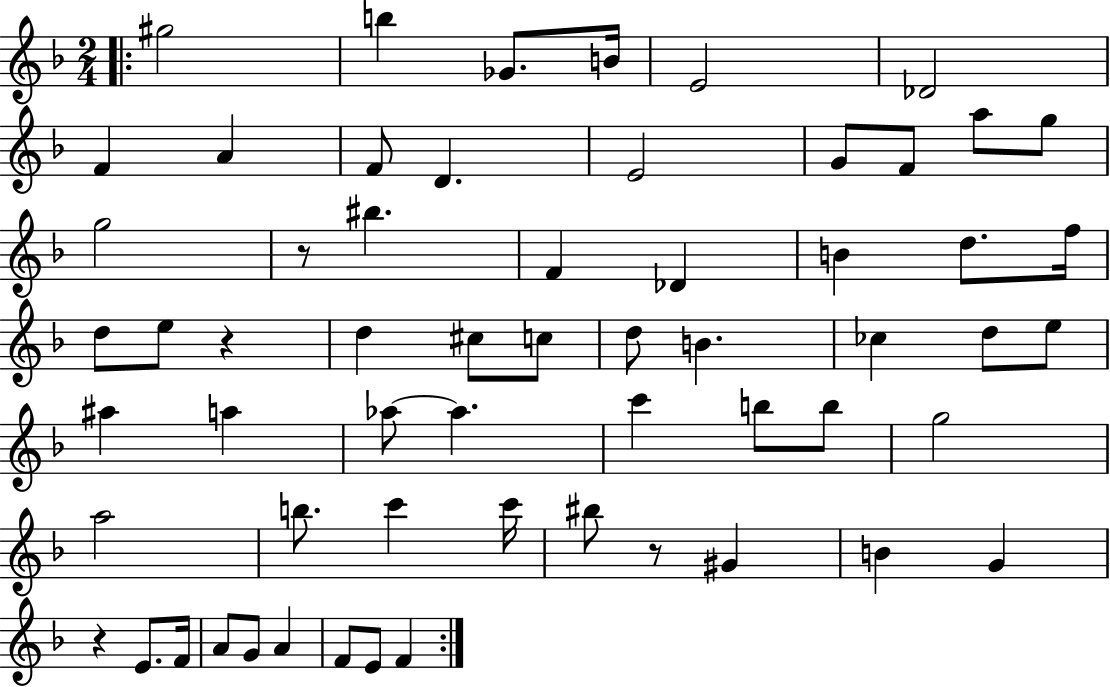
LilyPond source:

{
  \clef treble
  \numericTimeSignature
  \time 2/4
  \key f \major
  \repeat volta 2 { \bar ".|:" gis''2 | b''4 ges'8. b'16 | e'2 | des'2 | \break f'4 a'4 | f'8 d'4. | e'2 | g'8 f'8 a''8 g''8 | \break g''2 | r8 bis''4. | f'4 des'4 | b'4 d''8. f''16 | \break d''8 e''8 r4 | d''4 cis''8 c''8 | d''8 b'4. | ces''4 d''8 e''8 | \break ais''4 a''4 | aes''8~ aes''4. | c'''4 b''8 b''8 | g''2 | \break a''2 | b''8. c'''4 c'''16 | bis''8 r8 gis'4 | b'4 g'4 | \break r4 e'8. f'16 | a'8 g'8 a'4 | f'8 e'8 f'4 | }
}